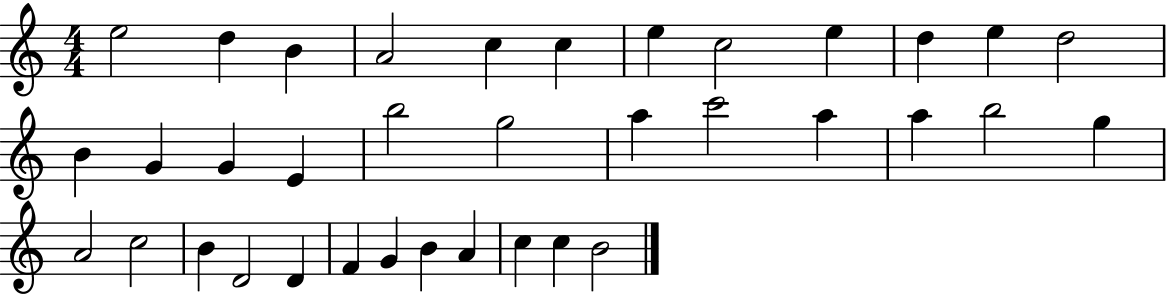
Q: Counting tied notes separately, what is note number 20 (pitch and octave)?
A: C6